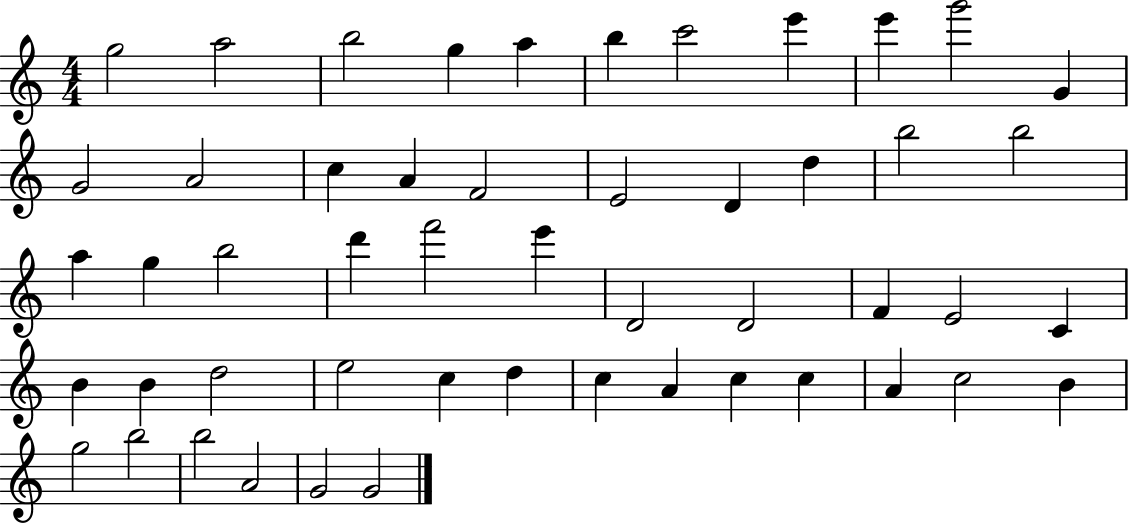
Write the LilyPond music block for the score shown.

{
  \clef treble
  \numericTimeSignature
  \time 4/4
  \key c \major
  g''2 a''2 | b''2 g''4 a''4 | b''4 c'''2 e'''4 | e'''4 g'''2 g'4 | \break g'2 a'2 | c''4 a'4 f'2 | e'2 d'4 d''4 | b''2 b''2 | \break a''4 g''4 b''2 | d'''4 f'''2 e'''4 | d'2 d'2 | f'4 e'2 c'4 | \break b'4 b'4 d''2 | e''2 c''4 d''4 | c''4 a'4 c''4 c''4 | a'4 c''2 b'4 | \break g''2 b''2 | b''2 a'2 | g'2 g'2 | \bar "|."
}